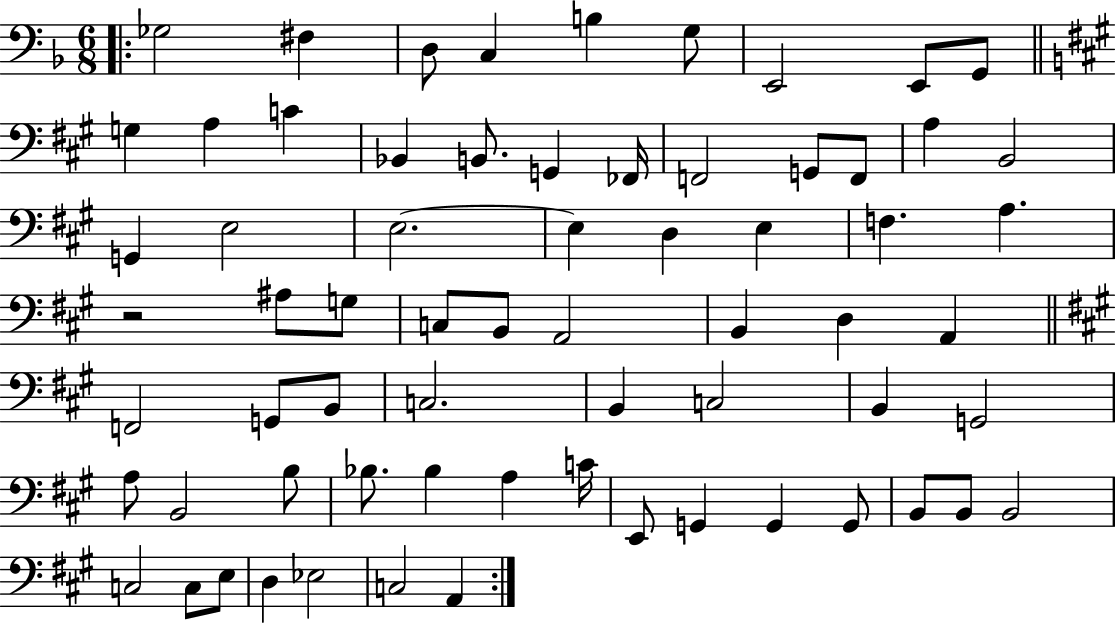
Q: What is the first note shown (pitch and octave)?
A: Gb3